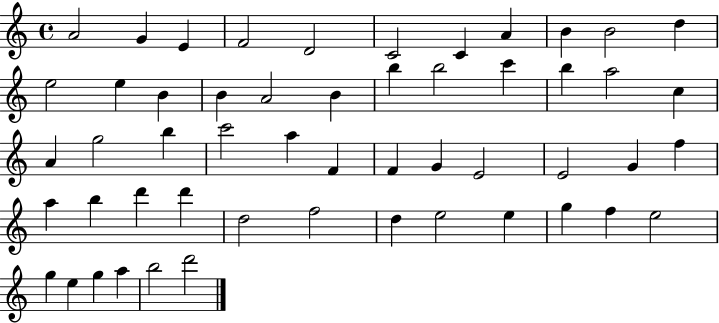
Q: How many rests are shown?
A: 0